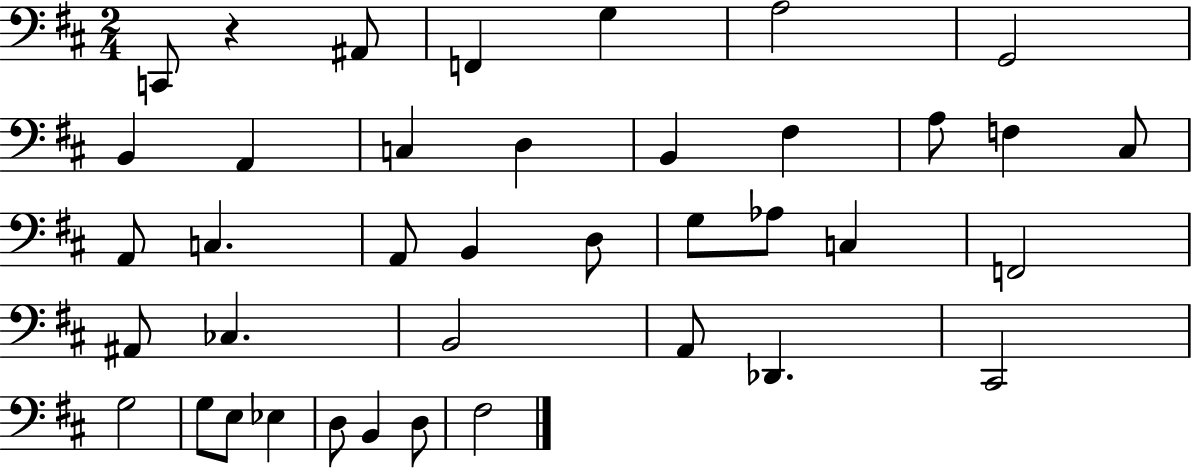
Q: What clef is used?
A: bass